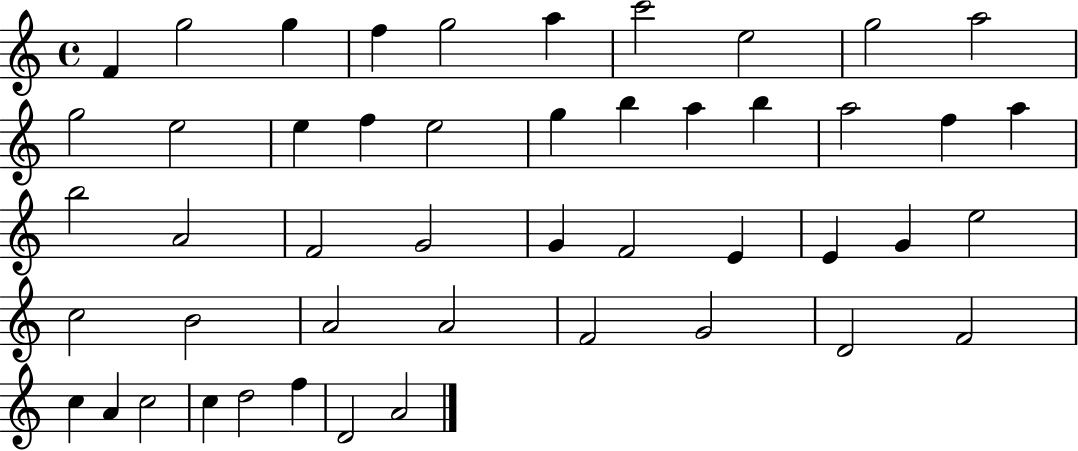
F4/q G5/h G5/q F5/q G5/h A5/q C6/h E5/h G5/h A5/h G5/h E5/h E5/q F5/q E5/h G5/q B5/q A5/q B5/q A5/h F5/q A5/q B5/h A4/h F4/h G4/h G4/q F4/h E4/q E4/q G4/q E5/h C5/h B4/h A4/h A4/h F4/h G4/h D4/h F4/h C5/q A4/q C5/h C5/q D5/h F5/q D4/h A4/h